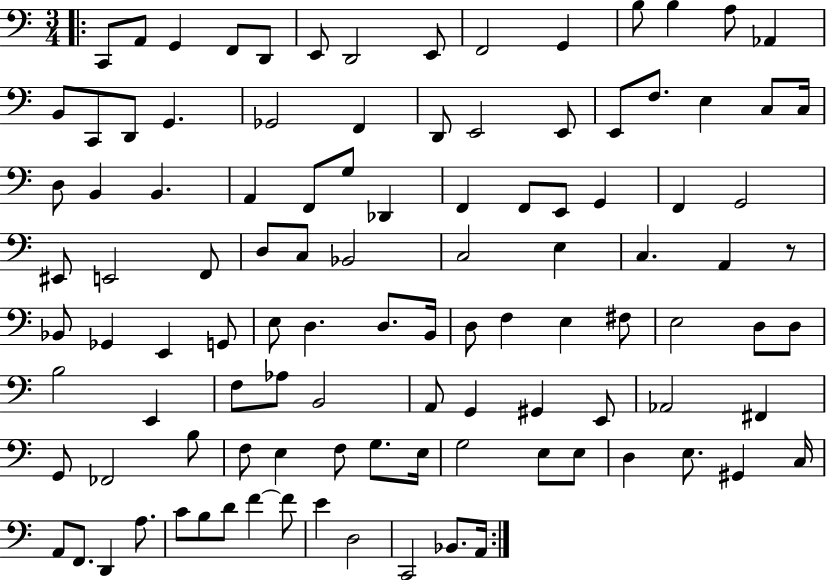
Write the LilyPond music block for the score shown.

{
  \clef bass
  \numericTimeSignature
  \time 3/4
  \key c \major
  \repeat volta 2 { \bar ".|:" c,8 a,8 g,4 f,8 d,8 | e,8 d,2 e,8 | f,2 g,4 | b8 b4 a8 aes,4 | \break b,8 c,8 d,8 g,4. | ges,2 f,4 | d,8 e,2 e,8 | e,8 f8. e4 c8 c16 | \break d8 b,4 b,4. | a,4 f,8 g8 des,4 | f,4 f,8 e,8 g,4 | f,4 g,2 | \break eis,8 e,2 f,8 | d8 c8 bes,2 | c2 e4 | c4. a,4 r8 | \break bes,8 ges,4 e,4 g,8 | e8 d4. d8. b,16 | d8 f4 e4 fis8 | e2 d8 d8 | \break b2 e,4 | f8 aes8 b,2 | a,8 g,4 gis,4 e,8 | aes,2 fis,4 | \break g,8 fes,2 b8 | f8 e4 f8 g8. e16 | g2 e8 e8 | d4 e8. gis,4 c16 | \break a,8 f,8. d,4 a8. | c'8 b8 d'8 f'4~ f'8 | e'4 d2 | c,2 bes,8. a,16 | \break }
}